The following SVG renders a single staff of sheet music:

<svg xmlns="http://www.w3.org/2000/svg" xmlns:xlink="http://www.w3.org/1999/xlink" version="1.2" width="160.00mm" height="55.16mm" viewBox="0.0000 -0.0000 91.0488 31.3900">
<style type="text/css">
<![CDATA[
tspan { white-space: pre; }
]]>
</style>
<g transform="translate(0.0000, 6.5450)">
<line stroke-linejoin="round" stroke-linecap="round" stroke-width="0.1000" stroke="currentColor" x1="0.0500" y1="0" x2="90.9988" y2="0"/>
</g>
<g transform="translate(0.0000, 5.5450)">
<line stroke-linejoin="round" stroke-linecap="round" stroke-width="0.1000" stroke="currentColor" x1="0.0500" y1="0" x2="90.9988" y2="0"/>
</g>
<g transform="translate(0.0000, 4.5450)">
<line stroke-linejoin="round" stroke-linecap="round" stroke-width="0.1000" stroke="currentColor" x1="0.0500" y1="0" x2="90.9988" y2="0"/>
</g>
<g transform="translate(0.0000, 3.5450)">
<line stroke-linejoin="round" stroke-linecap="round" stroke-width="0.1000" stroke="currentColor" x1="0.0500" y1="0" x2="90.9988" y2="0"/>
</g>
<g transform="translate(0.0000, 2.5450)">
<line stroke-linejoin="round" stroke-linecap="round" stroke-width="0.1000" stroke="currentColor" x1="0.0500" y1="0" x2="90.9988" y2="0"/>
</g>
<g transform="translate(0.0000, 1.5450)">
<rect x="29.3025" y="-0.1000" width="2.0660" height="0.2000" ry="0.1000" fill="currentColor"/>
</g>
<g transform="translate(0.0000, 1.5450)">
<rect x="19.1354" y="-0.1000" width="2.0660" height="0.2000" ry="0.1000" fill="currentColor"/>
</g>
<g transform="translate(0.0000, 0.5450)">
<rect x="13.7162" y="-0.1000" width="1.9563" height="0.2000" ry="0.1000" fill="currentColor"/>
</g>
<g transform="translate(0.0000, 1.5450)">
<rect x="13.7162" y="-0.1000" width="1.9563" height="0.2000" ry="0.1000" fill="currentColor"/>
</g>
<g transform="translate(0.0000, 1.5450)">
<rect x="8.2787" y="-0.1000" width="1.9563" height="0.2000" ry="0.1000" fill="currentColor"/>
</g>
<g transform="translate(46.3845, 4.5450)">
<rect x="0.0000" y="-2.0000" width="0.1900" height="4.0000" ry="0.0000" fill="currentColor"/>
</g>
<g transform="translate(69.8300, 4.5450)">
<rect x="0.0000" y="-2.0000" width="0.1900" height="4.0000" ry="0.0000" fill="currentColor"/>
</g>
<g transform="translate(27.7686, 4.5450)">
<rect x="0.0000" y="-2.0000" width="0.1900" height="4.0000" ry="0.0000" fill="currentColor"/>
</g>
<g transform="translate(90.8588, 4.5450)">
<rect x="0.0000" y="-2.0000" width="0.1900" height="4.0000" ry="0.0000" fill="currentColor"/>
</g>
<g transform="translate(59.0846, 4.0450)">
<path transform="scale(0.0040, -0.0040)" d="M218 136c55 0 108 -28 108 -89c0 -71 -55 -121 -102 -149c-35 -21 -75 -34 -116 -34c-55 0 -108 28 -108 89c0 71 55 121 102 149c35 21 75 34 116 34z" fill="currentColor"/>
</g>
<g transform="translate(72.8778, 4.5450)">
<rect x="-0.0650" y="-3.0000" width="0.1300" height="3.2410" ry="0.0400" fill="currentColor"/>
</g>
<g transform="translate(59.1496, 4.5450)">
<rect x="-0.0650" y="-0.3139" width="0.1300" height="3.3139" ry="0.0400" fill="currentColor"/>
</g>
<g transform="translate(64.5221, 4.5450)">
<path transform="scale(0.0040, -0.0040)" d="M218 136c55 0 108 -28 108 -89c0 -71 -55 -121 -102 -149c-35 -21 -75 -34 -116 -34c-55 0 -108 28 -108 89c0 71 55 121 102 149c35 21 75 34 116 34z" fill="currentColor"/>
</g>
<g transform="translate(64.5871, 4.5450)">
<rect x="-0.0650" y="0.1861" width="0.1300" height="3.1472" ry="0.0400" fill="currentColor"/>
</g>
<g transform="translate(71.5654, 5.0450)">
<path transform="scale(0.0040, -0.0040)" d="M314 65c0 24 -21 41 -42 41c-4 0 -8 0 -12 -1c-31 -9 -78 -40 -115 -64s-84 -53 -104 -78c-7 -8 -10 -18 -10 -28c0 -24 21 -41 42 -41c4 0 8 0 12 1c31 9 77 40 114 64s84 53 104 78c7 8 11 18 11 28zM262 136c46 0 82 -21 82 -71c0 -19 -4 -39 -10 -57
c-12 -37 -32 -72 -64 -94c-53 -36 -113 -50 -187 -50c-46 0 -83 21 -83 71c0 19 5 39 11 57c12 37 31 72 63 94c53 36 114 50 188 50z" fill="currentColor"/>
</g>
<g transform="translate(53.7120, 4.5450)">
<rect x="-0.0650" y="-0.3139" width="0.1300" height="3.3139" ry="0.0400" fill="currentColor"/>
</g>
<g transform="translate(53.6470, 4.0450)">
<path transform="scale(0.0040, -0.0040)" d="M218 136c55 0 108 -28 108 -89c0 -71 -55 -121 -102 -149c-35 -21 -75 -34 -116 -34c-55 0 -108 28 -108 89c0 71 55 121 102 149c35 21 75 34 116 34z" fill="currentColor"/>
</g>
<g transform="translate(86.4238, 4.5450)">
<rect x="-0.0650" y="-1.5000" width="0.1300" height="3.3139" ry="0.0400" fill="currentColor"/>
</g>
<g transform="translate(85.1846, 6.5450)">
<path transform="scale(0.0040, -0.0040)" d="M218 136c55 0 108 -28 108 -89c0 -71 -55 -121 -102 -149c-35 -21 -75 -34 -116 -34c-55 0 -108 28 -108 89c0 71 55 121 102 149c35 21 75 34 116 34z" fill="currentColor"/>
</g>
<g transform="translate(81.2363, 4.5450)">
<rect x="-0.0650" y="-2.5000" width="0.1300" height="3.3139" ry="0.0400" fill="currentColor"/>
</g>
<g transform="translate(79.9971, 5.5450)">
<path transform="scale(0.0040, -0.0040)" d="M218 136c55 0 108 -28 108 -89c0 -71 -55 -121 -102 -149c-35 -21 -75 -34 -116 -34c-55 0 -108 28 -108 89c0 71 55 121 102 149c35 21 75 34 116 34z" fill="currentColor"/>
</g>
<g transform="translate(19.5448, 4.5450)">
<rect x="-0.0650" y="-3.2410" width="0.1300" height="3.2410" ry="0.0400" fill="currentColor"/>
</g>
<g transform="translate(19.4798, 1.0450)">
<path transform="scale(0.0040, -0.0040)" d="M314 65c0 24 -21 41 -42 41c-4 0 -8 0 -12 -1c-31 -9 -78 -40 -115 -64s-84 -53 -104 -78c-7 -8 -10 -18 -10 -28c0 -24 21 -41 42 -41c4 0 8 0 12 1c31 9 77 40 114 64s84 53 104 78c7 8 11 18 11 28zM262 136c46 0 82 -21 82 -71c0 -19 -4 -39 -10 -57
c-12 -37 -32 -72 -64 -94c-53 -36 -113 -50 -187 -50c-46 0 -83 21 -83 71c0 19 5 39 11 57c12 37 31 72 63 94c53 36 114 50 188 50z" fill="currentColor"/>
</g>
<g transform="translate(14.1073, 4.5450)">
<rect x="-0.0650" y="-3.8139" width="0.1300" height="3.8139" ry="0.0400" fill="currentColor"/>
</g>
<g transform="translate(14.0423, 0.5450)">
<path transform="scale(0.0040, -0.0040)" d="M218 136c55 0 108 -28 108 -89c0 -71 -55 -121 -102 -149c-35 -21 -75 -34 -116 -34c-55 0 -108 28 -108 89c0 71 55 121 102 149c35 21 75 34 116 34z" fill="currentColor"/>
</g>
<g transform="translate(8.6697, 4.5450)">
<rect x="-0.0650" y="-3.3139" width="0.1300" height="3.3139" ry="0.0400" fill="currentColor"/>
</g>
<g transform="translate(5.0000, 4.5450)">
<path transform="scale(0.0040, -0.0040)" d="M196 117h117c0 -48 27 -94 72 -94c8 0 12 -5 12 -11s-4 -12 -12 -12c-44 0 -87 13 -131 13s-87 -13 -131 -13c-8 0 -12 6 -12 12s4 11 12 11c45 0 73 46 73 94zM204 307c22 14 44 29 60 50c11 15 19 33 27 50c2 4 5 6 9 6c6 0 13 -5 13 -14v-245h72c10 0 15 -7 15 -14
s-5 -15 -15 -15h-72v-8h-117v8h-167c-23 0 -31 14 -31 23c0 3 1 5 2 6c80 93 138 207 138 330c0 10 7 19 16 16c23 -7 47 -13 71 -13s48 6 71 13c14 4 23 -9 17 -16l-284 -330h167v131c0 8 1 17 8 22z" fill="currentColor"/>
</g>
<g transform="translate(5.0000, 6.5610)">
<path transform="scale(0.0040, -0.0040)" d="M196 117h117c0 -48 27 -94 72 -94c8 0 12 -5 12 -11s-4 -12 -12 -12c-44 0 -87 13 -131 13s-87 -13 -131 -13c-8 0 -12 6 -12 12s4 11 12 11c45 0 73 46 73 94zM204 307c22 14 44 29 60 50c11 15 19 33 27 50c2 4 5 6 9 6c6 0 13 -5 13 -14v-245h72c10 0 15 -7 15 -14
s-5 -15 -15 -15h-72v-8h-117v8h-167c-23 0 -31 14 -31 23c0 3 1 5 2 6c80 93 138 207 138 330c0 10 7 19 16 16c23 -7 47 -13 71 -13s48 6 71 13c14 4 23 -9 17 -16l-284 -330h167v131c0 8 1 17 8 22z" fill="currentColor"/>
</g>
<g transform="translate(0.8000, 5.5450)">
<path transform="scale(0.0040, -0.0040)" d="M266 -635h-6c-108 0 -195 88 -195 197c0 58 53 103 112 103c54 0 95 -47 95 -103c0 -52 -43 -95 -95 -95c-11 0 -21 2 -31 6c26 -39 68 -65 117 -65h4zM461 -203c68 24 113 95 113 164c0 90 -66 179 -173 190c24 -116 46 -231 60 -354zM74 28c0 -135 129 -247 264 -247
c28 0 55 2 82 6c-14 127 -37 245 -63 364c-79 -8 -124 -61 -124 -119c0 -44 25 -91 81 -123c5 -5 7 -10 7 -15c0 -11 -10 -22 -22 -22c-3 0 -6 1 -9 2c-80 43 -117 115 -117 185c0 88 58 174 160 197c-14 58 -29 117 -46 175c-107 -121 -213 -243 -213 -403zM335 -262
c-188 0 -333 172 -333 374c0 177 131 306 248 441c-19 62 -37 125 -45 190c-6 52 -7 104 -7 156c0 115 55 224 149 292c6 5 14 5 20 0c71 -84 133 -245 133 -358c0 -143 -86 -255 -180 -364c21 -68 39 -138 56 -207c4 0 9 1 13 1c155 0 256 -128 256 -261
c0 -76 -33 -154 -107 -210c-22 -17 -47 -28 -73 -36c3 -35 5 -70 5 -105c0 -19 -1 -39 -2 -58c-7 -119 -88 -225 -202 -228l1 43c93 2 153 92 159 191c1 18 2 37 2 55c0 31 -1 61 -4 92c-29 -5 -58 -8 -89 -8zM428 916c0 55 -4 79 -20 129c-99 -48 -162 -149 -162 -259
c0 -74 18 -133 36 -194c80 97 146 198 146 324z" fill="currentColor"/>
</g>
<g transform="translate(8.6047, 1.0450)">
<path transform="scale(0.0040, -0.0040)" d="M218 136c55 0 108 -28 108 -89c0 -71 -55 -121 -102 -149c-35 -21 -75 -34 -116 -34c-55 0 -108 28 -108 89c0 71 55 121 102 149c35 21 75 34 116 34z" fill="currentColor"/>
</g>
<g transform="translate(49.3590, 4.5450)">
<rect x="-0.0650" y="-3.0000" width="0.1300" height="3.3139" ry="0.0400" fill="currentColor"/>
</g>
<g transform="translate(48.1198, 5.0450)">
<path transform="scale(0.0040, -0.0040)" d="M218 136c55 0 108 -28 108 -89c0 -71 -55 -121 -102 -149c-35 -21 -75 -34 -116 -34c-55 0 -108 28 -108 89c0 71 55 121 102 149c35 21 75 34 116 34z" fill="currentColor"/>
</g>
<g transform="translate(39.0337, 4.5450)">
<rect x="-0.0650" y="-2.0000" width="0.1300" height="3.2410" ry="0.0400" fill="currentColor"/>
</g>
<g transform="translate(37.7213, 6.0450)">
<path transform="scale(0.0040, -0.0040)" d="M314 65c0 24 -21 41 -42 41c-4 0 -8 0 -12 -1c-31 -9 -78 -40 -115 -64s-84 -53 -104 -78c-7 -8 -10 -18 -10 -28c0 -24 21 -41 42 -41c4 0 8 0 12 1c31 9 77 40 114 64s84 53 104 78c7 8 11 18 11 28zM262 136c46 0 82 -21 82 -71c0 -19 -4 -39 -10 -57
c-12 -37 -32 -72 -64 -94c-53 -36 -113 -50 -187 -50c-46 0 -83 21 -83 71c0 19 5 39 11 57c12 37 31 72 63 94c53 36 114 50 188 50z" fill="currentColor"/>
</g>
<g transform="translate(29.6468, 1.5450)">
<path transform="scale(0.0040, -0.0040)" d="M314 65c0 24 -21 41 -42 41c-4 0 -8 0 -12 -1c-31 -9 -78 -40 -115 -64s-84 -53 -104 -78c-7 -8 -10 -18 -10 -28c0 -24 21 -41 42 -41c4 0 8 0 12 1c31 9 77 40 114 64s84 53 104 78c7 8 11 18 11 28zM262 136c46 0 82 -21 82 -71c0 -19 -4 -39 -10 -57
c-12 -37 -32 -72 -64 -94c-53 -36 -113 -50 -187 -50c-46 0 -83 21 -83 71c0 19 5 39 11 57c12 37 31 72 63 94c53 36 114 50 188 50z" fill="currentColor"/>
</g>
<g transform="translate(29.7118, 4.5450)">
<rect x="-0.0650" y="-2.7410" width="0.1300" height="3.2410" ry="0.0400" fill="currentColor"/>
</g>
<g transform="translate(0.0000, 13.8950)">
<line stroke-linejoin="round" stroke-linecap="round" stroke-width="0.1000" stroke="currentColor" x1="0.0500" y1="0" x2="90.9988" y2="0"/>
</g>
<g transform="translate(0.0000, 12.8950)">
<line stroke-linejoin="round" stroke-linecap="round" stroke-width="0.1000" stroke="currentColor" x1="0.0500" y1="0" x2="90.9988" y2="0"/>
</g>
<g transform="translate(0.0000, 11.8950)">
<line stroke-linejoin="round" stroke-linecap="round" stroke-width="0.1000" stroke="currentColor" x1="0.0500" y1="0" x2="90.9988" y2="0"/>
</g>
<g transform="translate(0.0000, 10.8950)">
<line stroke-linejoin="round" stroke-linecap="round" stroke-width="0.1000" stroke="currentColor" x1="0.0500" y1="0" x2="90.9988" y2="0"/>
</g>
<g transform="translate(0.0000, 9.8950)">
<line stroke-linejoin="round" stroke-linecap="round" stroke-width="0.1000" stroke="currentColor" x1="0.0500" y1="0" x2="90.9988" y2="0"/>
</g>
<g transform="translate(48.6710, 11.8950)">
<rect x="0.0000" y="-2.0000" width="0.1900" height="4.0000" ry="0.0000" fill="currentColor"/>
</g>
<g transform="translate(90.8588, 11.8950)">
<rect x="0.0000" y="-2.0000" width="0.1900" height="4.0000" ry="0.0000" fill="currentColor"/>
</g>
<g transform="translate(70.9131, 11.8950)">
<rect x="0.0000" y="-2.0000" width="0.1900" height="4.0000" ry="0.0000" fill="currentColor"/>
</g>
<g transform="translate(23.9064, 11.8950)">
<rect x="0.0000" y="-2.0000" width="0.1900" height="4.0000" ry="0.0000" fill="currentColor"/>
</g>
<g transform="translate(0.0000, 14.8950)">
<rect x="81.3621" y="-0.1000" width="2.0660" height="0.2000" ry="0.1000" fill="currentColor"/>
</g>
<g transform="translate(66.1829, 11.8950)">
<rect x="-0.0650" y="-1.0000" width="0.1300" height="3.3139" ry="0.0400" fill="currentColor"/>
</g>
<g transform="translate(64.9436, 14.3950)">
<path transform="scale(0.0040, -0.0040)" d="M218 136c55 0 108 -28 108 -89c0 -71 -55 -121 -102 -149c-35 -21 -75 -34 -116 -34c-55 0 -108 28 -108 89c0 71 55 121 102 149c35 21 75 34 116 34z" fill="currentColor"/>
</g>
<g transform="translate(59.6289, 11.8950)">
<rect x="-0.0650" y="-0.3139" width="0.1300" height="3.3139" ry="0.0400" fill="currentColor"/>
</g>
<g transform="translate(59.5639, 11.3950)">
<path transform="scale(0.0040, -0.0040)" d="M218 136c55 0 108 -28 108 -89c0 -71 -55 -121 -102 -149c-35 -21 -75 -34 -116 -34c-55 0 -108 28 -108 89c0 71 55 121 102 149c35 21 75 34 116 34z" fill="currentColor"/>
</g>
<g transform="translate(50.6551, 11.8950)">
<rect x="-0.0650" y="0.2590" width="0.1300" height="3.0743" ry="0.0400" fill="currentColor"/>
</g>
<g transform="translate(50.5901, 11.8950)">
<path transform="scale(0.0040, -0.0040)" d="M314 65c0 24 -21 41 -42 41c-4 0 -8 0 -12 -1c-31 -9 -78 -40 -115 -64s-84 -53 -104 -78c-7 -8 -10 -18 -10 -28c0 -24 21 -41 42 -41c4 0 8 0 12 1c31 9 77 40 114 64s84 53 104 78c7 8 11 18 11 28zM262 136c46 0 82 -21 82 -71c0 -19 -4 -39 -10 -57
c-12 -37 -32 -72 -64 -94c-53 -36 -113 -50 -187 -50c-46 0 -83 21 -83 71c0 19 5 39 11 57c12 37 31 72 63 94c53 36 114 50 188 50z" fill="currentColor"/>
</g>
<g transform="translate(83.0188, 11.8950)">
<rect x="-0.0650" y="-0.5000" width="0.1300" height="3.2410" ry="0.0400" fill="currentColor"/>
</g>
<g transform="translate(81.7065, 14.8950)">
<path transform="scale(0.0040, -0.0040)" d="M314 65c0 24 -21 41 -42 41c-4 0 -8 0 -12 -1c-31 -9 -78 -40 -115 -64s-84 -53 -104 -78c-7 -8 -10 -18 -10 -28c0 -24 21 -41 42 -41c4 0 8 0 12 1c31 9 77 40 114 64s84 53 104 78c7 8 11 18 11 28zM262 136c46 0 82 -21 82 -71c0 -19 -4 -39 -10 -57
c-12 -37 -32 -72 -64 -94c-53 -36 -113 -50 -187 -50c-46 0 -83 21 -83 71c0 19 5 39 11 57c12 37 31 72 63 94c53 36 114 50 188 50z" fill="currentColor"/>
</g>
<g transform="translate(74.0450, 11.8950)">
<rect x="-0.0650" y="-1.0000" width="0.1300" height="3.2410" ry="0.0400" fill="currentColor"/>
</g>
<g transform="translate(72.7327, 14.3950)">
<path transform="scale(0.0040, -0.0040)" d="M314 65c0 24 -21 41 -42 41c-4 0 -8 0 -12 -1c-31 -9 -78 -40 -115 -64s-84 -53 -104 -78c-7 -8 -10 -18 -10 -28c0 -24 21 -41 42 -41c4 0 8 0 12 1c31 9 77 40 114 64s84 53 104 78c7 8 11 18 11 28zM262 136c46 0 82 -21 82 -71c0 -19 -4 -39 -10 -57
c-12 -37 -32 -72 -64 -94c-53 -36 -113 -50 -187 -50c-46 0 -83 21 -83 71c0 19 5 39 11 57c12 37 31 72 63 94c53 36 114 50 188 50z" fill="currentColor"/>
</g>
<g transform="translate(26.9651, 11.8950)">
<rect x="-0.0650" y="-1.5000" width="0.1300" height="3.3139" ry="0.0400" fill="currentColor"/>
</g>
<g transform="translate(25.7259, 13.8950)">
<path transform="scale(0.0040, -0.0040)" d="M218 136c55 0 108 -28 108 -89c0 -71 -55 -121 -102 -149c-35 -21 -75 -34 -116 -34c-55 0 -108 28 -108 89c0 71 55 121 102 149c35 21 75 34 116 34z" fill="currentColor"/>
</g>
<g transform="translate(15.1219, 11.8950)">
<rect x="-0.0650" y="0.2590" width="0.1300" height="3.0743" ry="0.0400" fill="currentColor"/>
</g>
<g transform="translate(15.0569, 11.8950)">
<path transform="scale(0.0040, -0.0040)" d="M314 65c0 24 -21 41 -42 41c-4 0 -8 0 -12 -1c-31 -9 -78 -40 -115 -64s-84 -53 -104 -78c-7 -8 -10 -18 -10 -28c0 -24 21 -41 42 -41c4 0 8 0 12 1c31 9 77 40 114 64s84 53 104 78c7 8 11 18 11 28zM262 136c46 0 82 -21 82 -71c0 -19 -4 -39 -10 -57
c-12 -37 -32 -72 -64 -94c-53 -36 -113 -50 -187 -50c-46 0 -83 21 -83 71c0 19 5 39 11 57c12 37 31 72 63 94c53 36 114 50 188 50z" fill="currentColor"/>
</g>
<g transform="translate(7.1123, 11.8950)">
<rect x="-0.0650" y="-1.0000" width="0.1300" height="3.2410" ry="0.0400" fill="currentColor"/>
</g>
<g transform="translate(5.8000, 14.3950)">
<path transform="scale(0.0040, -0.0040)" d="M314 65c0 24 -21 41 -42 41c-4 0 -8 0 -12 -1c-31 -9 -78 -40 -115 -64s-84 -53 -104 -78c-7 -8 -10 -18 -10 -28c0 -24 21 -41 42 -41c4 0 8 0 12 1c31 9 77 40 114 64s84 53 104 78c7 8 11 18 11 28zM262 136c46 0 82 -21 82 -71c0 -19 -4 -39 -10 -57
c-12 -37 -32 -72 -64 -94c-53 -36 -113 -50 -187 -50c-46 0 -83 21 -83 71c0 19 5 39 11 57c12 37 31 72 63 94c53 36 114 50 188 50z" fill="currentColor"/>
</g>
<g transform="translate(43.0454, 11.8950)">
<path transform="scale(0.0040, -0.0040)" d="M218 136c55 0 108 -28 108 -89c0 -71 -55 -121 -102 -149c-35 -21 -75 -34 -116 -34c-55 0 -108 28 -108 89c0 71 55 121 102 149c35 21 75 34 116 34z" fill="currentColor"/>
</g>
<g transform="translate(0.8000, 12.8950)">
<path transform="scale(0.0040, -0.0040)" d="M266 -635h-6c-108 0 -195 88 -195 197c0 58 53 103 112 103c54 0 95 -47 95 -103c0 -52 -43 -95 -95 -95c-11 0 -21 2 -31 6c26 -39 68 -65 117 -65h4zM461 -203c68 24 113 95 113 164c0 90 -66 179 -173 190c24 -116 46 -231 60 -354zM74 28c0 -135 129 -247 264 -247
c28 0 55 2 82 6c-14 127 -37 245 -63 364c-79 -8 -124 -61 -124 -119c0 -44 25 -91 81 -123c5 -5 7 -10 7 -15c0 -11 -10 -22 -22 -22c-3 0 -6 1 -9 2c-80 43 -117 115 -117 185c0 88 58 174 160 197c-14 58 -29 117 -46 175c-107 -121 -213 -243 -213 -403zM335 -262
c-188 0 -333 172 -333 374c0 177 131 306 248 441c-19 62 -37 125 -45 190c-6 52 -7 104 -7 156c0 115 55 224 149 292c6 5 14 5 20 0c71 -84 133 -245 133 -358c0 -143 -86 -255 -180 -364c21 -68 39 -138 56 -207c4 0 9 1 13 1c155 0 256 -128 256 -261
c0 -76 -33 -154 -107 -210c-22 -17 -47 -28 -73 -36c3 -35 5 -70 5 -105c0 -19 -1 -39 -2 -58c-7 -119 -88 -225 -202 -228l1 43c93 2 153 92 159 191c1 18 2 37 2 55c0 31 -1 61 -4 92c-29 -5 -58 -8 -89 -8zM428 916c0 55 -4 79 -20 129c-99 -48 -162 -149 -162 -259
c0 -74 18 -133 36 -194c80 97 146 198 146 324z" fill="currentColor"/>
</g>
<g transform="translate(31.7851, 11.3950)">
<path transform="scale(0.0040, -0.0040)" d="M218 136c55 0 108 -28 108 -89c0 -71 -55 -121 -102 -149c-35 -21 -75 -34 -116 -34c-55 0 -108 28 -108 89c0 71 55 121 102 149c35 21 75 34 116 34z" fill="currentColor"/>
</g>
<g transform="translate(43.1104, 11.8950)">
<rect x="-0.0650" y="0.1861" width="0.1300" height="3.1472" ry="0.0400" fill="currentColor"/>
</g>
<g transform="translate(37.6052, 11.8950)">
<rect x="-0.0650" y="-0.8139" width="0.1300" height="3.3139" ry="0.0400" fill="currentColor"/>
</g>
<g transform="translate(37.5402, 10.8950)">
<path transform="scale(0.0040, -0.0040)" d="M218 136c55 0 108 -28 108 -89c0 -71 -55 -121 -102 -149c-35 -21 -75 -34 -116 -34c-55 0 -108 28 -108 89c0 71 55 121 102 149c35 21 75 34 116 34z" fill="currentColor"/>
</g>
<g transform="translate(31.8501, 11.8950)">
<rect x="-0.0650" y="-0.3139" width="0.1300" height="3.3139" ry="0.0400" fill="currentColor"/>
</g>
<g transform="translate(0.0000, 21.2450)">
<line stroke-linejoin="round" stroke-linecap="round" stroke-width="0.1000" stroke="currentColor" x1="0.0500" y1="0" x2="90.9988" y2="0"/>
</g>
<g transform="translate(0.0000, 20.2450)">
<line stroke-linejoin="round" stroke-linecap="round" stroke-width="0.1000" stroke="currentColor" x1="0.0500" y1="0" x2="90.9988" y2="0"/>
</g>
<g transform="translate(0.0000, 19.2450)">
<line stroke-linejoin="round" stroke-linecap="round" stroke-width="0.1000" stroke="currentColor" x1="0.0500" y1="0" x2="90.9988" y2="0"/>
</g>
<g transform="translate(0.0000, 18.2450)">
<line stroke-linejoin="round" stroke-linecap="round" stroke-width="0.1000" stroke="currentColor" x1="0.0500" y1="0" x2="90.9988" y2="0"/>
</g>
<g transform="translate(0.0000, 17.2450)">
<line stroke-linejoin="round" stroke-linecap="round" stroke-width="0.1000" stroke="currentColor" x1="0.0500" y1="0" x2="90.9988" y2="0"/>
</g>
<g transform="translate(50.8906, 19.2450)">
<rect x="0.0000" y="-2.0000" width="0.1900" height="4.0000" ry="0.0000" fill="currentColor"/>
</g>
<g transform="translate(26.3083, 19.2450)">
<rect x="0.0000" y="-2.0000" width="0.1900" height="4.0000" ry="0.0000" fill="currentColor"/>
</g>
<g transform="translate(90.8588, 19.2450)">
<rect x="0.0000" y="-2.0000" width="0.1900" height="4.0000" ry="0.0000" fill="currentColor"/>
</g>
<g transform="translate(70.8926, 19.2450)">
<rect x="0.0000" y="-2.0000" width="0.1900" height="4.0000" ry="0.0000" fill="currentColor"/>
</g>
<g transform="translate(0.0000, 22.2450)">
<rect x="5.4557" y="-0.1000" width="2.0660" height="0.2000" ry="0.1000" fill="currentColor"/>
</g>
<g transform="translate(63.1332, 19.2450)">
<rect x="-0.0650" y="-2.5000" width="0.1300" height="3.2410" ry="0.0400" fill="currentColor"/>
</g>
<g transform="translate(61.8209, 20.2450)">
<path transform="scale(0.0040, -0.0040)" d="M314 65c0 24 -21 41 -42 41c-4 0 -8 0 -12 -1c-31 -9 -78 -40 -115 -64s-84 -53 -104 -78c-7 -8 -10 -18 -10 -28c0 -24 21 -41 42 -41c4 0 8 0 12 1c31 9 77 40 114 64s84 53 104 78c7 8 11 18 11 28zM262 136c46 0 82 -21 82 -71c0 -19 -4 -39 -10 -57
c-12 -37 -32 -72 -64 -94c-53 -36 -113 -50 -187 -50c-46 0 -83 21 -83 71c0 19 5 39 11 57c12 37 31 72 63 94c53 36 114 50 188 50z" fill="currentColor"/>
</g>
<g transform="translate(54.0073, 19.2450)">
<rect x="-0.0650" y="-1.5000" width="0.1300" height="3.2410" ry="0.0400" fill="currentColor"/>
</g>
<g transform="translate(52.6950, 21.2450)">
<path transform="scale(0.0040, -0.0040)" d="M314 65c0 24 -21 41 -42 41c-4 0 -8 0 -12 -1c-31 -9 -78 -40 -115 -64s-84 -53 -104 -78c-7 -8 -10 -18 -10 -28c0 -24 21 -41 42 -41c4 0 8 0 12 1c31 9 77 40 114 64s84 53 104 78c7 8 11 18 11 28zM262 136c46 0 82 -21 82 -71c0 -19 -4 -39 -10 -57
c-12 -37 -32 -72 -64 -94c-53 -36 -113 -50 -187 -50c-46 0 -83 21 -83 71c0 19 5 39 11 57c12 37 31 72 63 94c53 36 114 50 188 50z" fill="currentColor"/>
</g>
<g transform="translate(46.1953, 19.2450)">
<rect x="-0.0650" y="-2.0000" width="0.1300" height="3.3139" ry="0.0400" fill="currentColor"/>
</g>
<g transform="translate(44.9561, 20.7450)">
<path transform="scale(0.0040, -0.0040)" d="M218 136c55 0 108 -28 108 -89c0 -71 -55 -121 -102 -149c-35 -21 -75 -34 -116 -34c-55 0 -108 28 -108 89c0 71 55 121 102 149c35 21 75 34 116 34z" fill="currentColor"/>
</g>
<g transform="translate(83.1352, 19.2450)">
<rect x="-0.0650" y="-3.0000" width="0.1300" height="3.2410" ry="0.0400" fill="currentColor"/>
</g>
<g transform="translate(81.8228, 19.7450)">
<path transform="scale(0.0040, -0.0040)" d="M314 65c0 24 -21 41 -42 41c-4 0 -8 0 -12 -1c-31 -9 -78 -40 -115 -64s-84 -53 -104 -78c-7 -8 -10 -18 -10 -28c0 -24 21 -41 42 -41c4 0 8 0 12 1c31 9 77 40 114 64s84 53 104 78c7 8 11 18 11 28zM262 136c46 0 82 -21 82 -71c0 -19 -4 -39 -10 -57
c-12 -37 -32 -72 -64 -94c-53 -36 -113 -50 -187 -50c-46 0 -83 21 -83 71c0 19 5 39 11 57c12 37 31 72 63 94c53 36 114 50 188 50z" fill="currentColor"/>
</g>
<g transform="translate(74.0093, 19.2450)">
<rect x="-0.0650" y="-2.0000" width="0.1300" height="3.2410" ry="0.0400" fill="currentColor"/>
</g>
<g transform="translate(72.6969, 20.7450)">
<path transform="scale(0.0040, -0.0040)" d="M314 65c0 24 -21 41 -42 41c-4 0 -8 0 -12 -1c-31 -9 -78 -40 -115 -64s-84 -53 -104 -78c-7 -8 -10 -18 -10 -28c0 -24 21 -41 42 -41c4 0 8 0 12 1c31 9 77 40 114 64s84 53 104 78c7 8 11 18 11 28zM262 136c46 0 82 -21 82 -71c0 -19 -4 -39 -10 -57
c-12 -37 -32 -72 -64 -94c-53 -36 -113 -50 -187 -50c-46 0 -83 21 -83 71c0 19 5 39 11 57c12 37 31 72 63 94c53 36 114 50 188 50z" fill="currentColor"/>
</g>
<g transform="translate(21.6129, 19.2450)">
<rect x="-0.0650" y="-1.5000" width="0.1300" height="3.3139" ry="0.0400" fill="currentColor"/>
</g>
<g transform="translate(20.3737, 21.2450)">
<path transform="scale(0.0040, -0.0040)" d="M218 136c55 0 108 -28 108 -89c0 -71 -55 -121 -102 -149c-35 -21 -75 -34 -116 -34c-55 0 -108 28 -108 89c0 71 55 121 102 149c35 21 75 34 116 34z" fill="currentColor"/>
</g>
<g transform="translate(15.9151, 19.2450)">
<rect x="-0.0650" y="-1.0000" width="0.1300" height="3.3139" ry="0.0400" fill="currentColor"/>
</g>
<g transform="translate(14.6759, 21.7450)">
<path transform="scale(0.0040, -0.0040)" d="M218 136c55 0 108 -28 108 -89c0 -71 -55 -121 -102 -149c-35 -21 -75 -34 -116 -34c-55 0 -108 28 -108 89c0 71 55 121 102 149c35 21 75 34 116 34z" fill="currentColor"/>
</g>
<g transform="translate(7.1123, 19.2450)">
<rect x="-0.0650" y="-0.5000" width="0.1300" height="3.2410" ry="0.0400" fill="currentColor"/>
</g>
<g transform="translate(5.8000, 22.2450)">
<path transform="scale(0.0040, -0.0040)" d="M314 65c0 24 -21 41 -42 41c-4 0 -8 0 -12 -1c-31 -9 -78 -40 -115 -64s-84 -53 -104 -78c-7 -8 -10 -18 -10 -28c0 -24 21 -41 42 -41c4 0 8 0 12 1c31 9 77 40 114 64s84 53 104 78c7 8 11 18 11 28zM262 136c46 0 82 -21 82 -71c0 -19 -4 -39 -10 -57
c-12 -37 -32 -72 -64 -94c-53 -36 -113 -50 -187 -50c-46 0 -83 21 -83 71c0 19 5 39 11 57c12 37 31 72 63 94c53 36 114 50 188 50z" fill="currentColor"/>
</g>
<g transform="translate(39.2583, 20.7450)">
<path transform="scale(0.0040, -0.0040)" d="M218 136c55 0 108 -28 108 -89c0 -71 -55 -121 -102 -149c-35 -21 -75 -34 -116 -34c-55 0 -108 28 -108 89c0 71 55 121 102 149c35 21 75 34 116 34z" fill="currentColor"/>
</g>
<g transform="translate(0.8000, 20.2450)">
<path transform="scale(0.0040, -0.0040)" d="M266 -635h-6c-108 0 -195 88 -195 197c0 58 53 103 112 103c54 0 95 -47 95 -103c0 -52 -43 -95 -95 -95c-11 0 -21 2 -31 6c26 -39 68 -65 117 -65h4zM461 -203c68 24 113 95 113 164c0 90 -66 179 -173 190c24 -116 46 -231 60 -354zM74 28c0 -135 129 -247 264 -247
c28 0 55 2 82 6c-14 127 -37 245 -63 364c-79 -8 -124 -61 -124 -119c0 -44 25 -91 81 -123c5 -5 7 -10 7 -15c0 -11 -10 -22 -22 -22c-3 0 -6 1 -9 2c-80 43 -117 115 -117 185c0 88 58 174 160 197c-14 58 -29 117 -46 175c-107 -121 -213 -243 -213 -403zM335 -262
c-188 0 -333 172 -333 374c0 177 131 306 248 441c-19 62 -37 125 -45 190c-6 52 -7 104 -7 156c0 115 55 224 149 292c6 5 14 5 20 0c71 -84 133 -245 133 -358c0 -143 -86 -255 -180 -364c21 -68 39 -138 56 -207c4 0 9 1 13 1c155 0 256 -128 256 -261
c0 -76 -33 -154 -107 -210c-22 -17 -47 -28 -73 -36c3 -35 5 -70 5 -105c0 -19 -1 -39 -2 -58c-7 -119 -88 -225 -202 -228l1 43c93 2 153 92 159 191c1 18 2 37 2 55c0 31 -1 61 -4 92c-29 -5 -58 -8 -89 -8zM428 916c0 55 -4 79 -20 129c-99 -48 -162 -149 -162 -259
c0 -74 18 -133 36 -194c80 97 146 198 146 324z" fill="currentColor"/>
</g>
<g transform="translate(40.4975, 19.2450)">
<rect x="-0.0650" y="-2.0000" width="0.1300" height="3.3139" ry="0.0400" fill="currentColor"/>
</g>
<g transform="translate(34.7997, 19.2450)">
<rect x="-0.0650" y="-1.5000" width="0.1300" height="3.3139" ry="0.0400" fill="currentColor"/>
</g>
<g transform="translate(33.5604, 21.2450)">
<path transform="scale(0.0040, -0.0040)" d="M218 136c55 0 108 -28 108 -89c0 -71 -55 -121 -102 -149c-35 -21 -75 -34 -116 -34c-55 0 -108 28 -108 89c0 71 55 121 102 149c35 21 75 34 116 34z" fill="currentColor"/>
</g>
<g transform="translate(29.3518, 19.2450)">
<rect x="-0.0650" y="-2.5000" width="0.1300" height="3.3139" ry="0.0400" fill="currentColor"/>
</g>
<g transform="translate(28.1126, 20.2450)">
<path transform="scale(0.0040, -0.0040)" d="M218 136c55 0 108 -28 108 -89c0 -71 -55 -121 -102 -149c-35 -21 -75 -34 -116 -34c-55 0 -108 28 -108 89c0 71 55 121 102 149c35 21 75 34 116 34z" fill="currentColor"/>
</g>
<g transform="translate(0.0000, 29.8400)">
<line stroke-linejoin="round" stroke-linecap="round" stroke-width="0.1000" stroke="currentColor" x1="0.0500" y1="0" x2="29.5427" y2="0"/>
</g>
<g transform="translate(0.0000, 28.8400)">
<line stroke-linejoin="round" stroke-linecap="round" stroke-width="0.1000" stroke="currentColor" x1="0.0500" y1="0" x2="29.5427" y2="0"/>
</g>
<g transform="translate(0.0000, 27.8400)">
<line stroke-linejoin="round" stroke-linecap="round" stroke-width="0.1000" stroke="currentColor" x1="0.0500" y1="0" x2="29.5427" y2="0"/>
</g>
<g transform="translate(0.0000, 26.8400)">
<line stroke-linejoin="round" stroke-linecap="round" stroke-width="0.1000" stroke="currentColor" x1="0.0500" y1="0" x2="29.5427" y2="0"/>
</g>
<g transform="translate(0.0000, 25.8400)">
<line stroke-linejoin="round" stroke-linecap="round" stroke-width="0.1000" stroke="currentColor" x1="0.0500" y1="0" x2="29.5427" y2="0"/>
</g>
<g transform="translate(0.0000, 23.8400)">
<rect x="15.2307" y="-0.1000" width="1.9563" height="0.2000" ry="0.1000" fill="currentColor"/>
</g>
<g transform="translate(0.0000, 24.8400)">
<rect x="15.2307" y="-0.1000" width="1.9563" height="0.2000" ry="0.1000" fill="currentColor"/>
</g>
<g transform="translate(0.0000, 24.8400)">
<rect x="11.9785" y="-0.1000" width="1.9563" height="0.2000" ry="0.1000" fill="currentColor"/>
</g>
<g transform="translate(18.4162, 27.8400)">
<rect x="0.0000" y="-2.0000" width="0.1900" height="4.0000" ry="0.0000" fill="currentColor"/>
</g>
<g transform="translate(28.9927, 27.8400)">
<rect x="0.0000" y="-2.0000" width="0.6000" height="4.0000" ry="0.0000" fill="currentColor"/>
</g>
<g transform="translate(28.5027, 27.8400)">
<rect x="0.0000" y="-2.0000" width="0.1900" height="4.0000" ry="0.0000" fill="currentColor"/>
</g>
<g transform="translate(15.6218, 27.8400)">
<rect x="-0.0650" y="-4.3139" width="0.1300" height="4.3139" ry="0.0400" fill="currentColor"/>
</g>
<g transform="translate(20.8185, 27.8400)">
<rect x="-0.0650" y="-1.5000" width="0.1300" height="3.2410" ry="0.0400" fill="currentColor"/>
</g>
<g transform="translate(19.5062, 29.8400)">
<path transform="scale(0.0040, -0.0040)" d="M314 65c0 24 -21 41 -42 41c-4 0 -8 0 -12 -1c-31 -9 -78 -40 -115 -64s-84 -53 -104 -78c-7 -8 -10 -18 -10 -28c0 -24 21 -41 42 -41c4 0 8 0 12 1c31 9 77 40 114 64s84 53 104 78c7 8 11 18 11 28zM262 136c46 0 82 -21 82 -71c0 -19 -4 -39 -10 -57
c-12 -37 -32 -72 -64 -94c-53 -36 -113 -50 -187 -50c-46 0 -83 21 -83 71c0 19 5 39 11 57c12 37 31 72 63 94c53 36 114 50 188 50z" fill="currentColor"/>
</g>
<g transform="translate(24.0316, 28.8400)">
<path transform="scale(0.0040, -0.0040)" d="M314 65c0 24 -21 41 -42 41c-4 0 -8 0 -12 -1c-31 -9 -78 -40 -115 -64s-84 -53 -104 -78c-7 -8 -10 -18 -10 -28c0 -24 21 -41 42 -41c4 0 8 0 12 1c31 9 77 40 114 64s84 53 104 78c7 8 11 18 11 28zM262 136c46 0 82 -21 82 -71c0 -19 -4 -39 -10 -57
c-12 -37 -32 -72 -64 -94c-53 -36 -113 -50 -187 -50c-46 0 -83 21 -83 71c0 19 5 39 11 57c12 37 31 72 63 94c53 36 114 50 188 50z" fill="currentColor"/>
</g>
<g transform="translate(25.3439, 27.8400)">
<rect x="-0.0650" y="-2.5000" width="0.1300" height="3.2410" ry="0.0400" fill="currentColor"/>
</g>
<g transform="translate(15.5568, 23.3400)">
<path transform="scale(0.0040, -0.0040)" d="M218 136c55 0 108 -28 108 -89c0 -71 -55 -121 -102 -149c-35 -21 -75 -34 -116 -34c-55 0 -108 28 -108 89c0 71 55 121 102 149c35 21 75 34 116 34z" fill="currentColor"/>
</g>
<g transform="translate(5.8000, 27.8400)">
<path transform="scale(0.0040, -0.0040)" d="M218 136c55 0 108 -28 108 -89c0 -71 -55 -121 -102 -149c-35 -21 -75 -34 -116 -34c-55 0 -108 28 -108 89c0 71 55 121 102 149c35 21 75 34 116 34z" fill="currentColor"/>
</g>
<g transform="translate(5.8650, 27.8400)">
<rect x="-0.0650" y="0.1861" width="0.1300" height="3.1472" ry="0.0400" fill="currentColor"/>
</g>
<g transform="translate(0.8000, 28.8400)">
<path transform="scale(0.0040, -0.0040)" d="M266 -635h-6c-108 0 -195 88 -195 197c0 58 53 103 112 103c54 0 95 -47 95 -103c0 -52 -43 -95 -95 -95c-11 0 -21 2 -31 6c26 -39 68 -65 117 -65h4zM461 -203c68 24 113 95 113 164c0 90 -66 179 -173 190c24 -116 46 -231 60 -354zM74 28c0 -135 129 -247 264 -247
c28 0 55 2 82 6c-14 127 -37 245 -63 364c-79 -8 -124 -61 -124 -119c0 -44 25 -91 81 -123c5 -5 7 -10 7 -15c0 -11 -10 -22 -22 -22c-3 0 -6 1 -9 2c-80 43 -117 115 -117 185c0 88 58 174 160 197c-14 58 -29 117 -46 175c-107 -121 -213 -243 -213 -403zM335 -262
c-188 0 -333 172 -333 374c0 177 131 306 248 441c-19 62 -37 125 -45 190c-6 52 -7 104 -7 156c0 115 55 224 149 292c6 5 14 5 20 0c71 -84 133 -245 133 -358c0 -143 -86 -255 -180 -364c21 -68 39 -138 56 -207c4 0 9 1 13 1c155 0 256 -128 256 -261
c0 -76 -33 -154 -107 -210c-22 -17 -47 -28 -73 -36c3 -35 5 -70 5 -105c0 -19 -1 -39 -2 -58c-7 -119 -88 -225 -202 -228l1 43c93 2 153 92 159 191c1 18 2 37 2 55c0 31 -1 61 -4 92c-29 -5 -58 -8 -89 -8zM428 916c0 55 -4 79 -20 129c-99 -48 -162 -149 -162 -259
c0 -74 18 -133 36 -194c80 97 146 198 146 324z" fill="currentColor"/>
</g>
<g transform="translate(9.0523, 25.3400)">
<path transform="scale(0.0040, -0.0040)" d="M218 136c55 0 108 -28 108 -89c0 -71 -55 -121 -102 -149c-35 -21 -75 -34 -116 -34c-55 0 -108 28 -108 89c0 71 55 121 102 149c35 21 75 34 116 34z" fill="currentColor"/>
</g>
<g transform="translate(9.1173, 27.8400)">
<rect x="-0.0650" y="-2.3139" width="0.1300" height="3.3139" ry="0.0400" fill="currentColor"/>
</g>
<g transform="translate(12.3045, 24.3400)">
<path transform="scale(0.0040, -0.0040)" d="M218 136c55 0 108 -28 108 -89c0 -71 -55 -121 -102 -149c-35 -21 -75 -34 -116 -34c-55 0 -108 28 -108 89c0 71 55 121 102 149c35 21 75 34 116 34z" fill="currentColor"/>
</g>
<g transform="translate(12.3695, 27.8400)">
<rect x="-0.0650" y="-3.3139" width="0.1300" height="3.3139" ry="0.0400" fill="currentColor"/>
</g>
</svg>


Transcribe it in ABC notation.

X:1
T:
M:4/4
L:1/8
K:C
b2 c'2 b4 | a4 F4 | A2 c2 c2 B2 | A4 G2 E2 |
D4 B4 | E2 c2 d2 B2 | B4 c2 D2 | D4 C4 |
C4 D2 E2 | G2 E2 F2 F2 | E4 G4 | F4 A4 |
B2 g2 b2 d'2 | E4 G4 |]